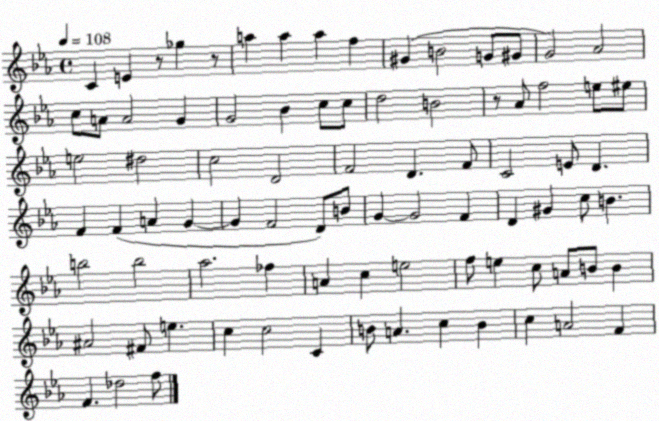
X:1
T:
M:C
L:1/8
Q:1/4=108
K:Eb
C2 =E2 z _g2 z | =a2 =a2 =a2 f2 | (^G2 =B4 =G ^G | G4) A4 |
c =A =A4 G2 | G4 B2 c c | d4 =B4 | z A f4 =e ^e |
=e4 ^d4 | c4 D4 | F4 D3 F | C4 =E D3 |
F2 (F2 =A2 G2- | G2 F4 D) =B | G2- G4 F2 | D2 ^G2 c =B3 |
=b4 =b4 | a6 _f2 | =A2 c2 =e4 | f =e2 c =A =B =B2 |
^A4 ^F =e3 | c2 c4 C2 | =B =A3 c2 =B2 | c2 =A4 F2 |
F3 _d4 f |]